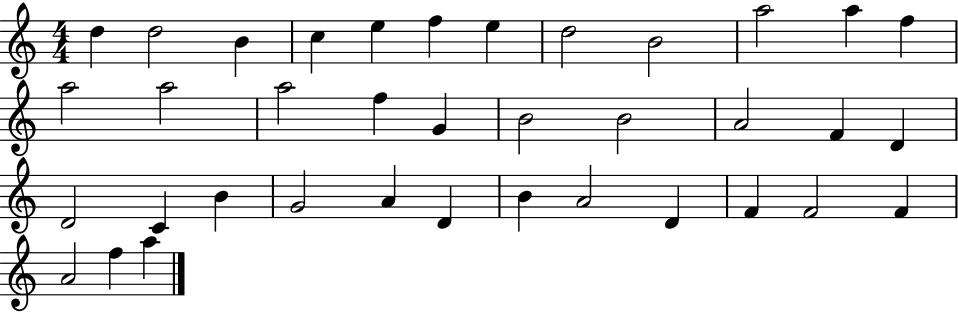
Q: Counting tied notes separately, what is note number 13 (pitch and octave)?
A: A5